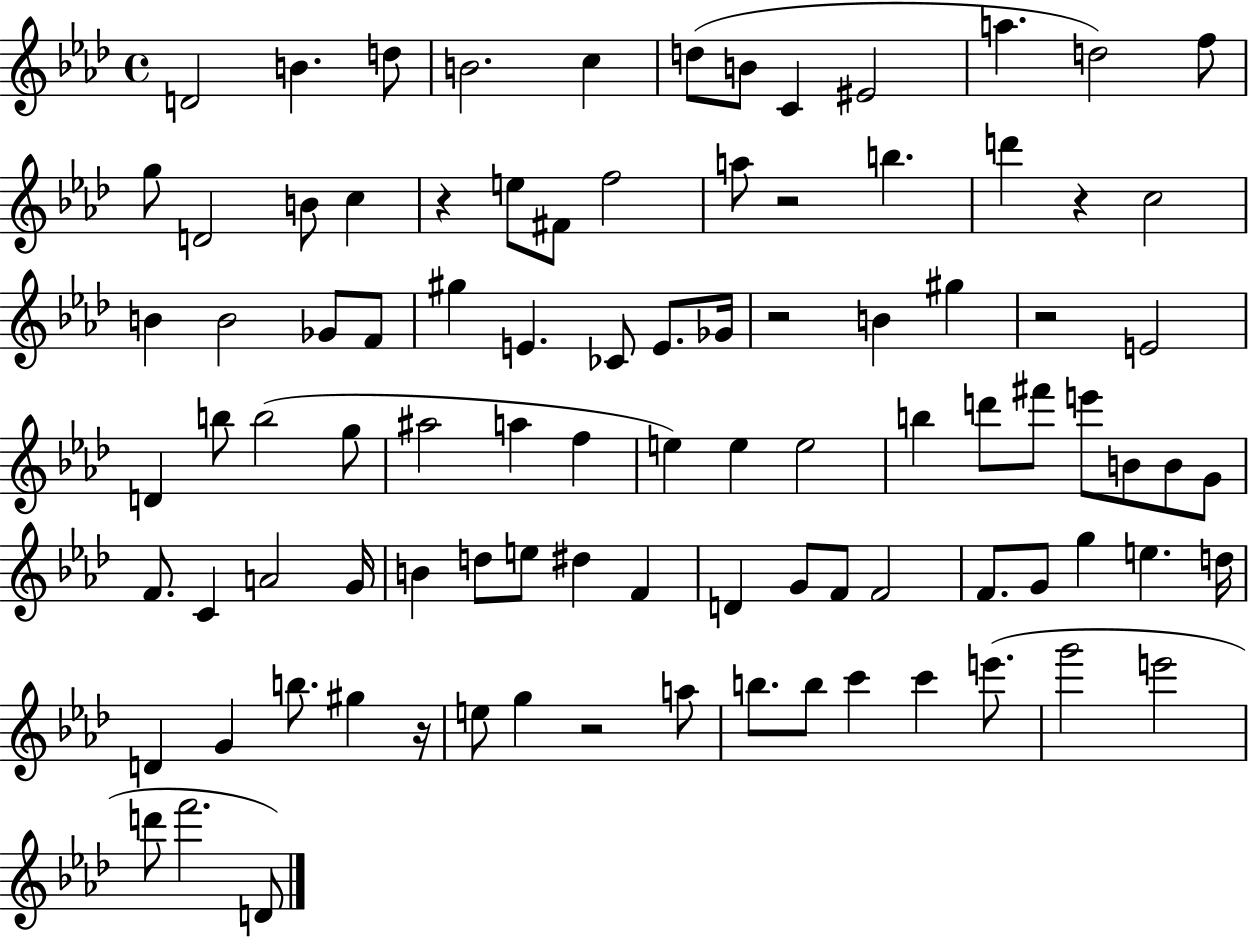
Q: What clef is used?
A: treble